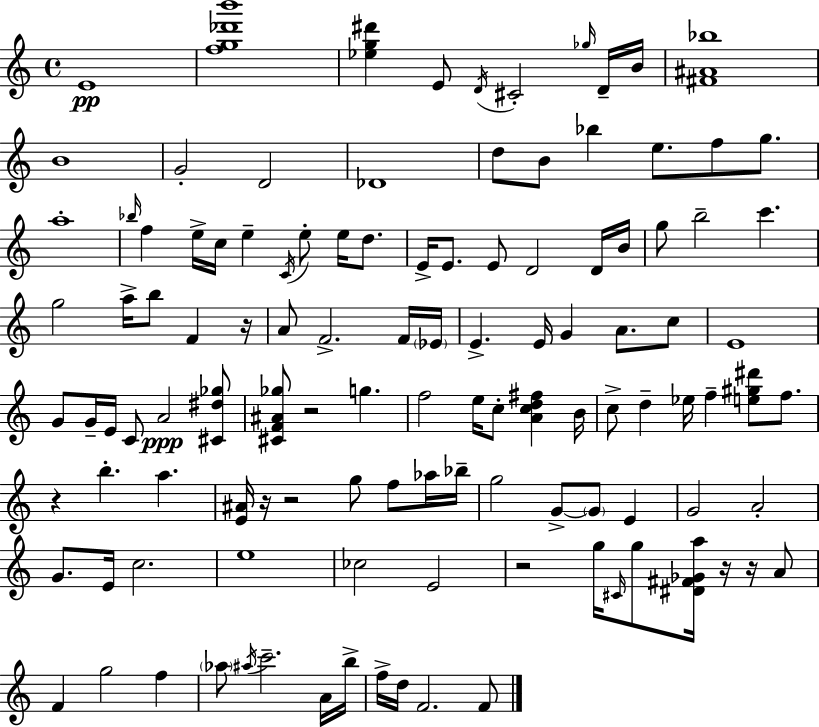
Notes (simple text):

E4/w [F5,G5,Db6,B6]/w [Eb5,G5,D#6]/q E4/e {D4/s} C#4/h {Gb5/s} D4/s B4/s [F#4,A#4,Bb5]/w B4/w G4/h D4/h Db4/w D5/e B4/e Bb5/q E5/e. F5/e G5/e. A5/w {Bb5/s} F5/q E5/s C5/s E5/q {C4/s} E5/e E5/s D5/e. E4/s E4/e. E4/e D4/h D4/s B4/s G5/e B5/h C6/q. G5/h A5/s B5/e F4/q R/s A4/e F4/h. F4/s Eb4/s E4/q. E4/s G4/q A4/e. C5/e E4/w G4/e G4/s E4/s C4/e A4/h [C#4,D#5,Gb5]/e [C#4,F4,A#4,Gb5]/e R/h G5/q. F5/h E5/s C5/e [A4,C5,D5,F#5]/q B4/s C5/e D5/q Eb5/s F5/q [E5,G#5,D#6]/e F5/e. R/q B5/q. A5/q. [E4,A#4]/s R/s R/h G5/e F5/e Ab5/s Bb5/s G5/h G4/e G4/e E4/q G4/h A4/h G4/e. E4/s C5/h. E5/w Cb5/h E4/h R/h G5/s {C#4/s} G5/e [D#4,F#4,Gb4,A5]/s R/s R/s A4/e F4/q G5/h F5/q Ab5/e {A#5/s} C6/h. A4/s B5/s F5/s D5/s F4/h. F4/e